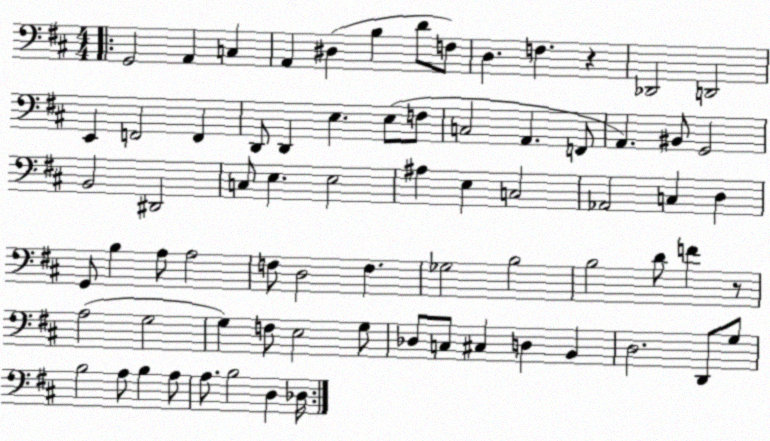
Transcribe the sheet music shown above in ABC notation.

X:1
T:
M:4/4
L:1/8
K:D clef=bass
|: G,,4 A,,2 =C,2 | A,,2 (^D,2 B,2 =D =F,) | D,3 =F,3 z2 | _D,,4 =D,,4 |
E,,2 =F,,4 =F,,2 | D,, D,,2 E,3 (E, =F, | =C,4 A,,3 =F,, | A,,3) ^B,, G,,4 |
B,,4 ^D,,4 | =C, E,3 E,4 | ^A,2 E,2 =C,4 | _A,,4 =C,2 D,2 |
G,, B,2 A, A,4 | =F, D,4 =F,3 | _G,4 B,4 | B,4 D =F2 z |
(A,4 G,4 | G,2) =F, E,4 G, | _D, =C, ^C,2 =D,2 B,,2 | D,6 D,, G, |
B,4 A, B,2 A, | A,3/2 B,4 D,2 _D,/2 :|